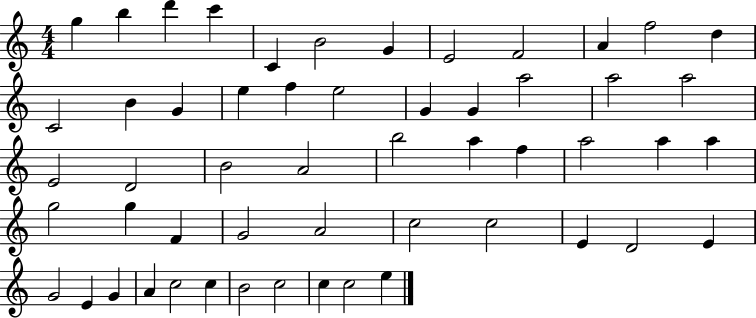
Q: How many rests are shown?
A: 0